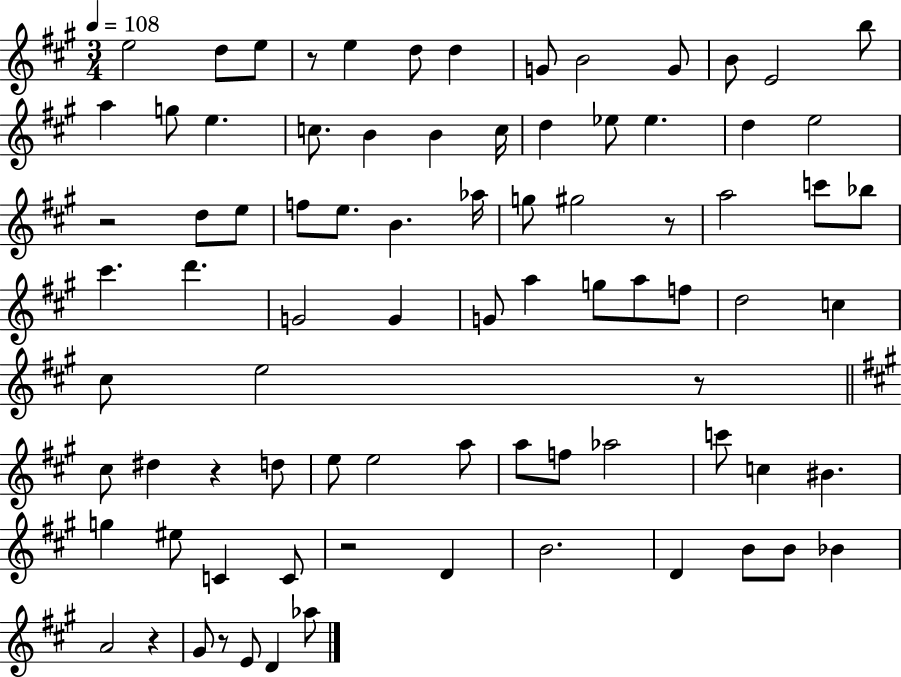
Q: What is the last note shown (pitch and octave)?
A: Ab5